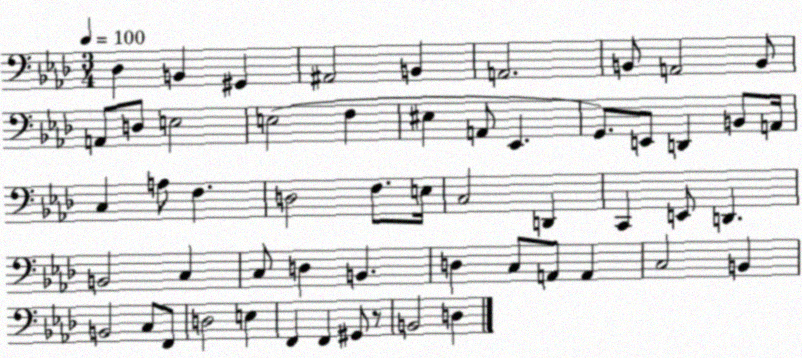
X:1
T:
M:3/4
L:1/8
Q:1/4=100
K:Ab clef=bass
D,2 =B,,2 ^G,,2 | ^A,,4 =B,,2 | =A,,6 | =B,, =A,,4 =B,, |
=A,, =D, =E,4 | (=E,4 F,2 | ^E,2 =A,, _E,,3 | G,,3/2) =E,, =D,,2 =B,, =A,,/2 |
C,2 =A, F,3 | =D,4 F,3/2 =E,/2 | C,4 =D,,2 | C,,2 =E,, =D,,3 |
=B,,4 C,2 | C, =D,2 =B,,3 | =D,2 C, =A,, =A,,2 | C,4 =B,,2 |
=B,,4 C, F,, | =D,4 =E,2 | F,,2 F,,2 ^G,, z | =B,,4 =D,2 |]